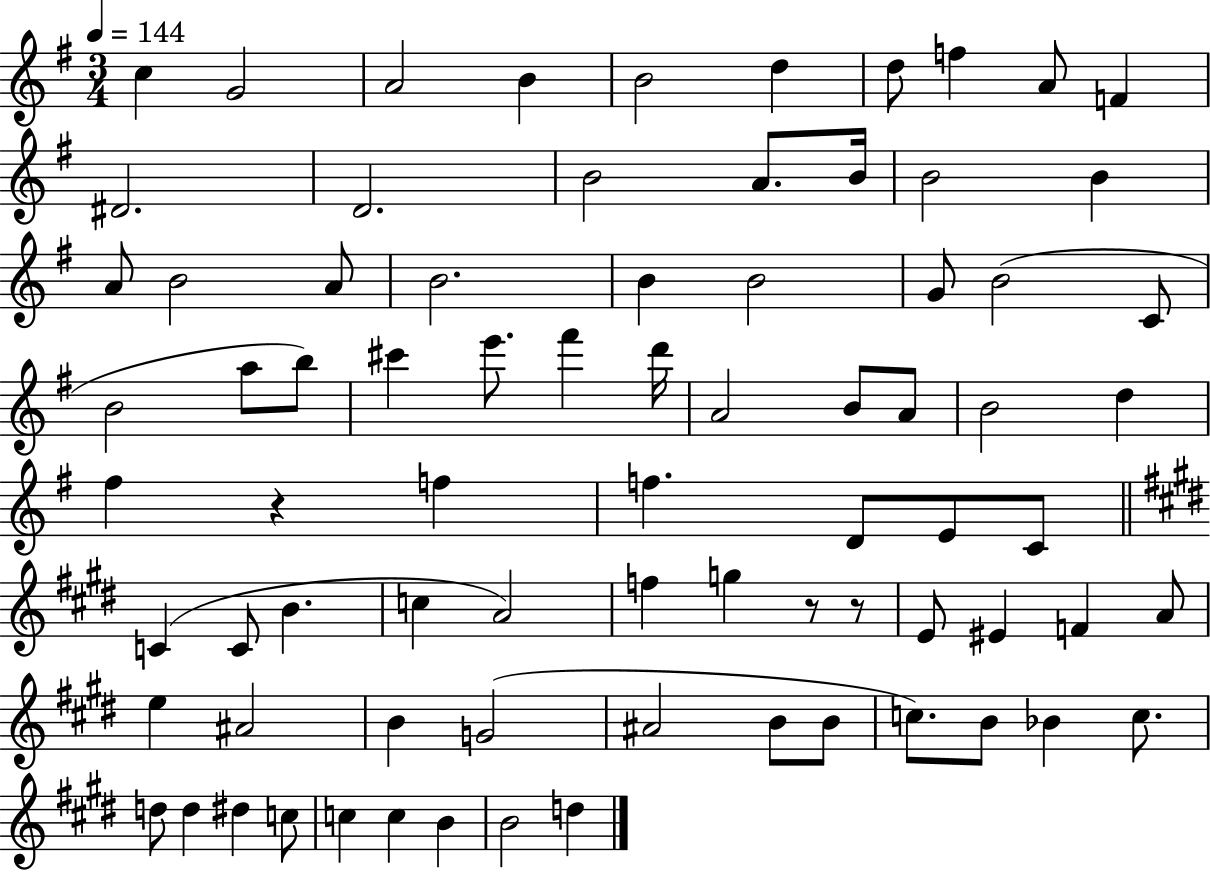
{
  \clef treble
  \numericTimeSignature
  \time 3/4
  \key g \major
  \tempo 4 = 144
  c''4 g'2 | a'2 b'4 | b'2 d''4 | d''8 f''4 a'8 f'4 | \break dis'2. | d'2. | b'2 a'8. b'16 | b'2 b'4 | \break a'8 b'2 a'8 | b'2. | b'4 b'2 | g'8 b'2( c'8 | \break b'2 a''8 b''8) | cis'''4 e'''8. fis'''4 d'''16 | a'2 b'8 a'8 | b'2 d''4 | \break fis''4 r4 f''4 | f''4. d'8 e'8 c'8 | \bar "||" \break \key e \major c'4( c'8 b'4. | c''4 a'2) | f''4 g''4 r8 r8 | e'8 eis'4 f'4 a'8 | \break e''4 ais'2 | b'4 g'2( | ais'2 b'8 b'8 | c''8.) b'8 bes'4 c''8. | \break d''8 d''4 dis''4 c''8 | c''4 c''4 b'4 | b'2 d''4 | \bar "|."
}